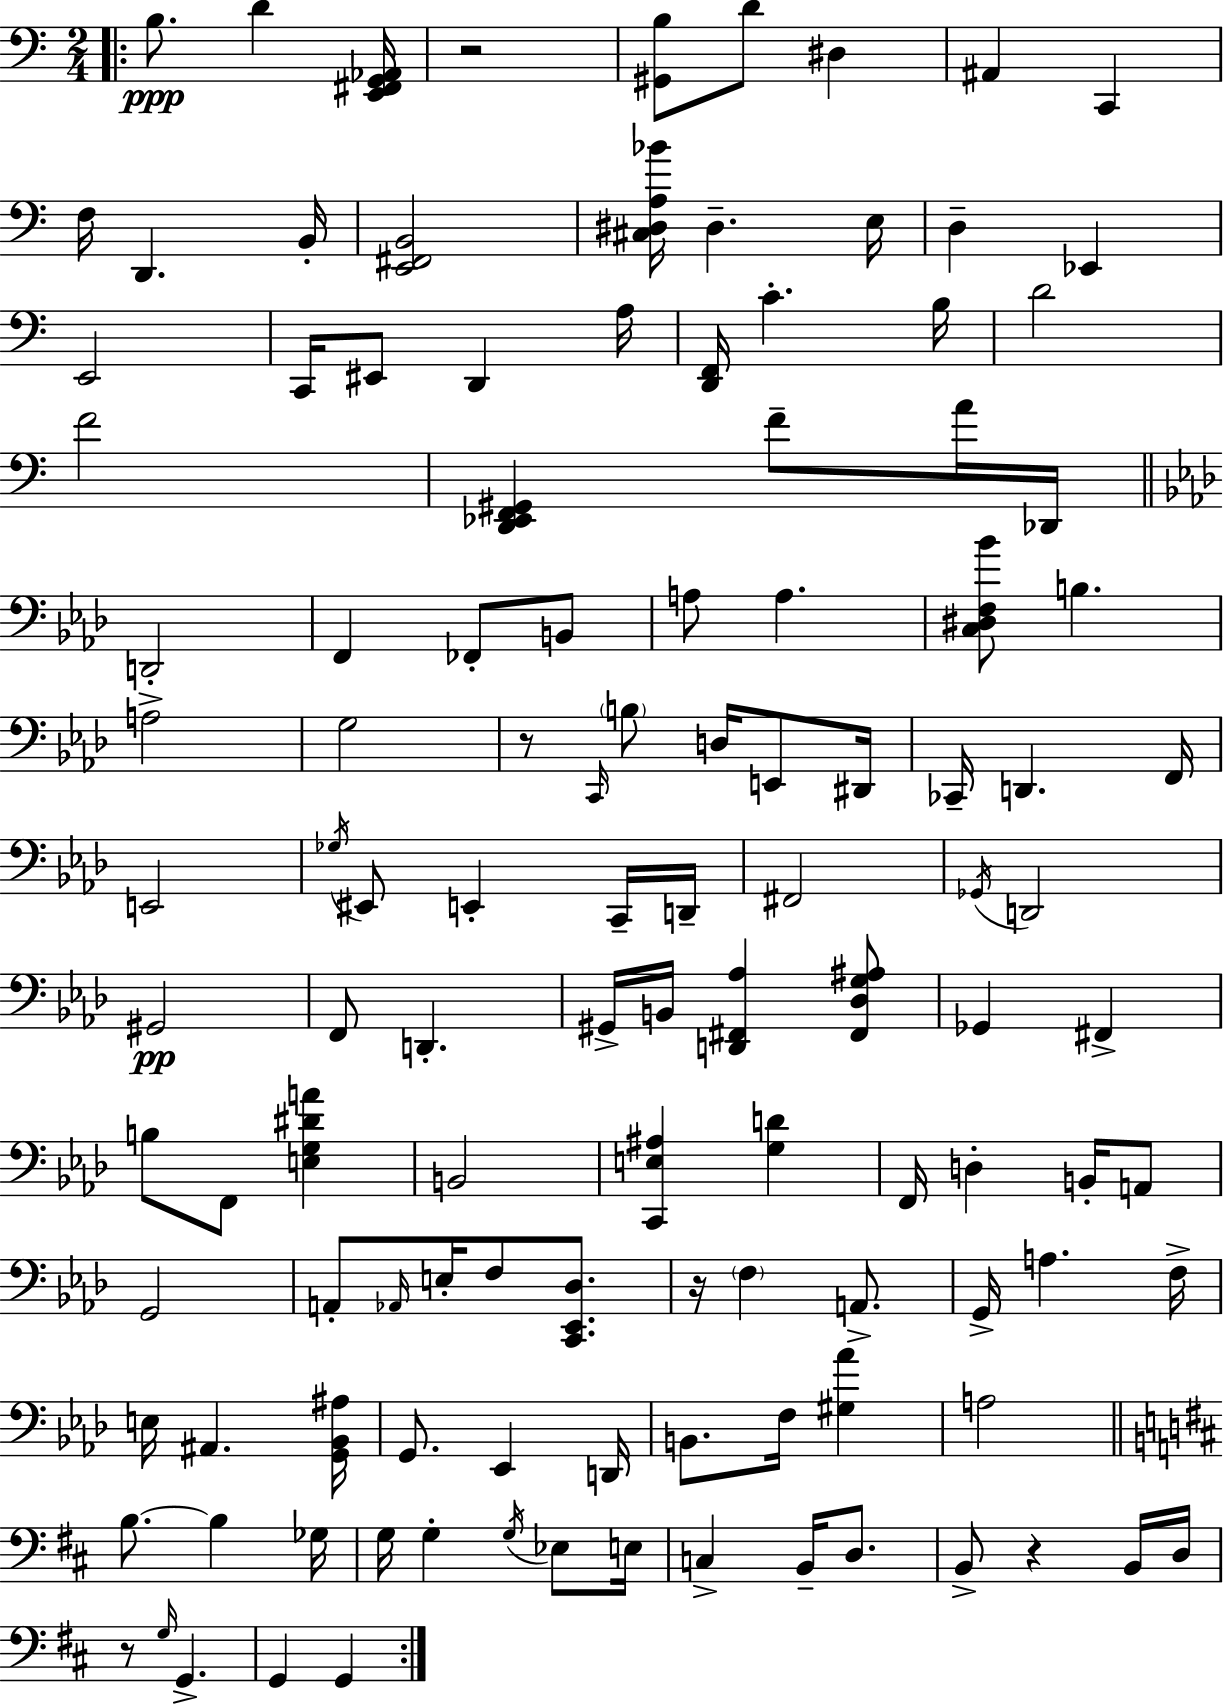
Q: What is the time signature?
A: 2/4